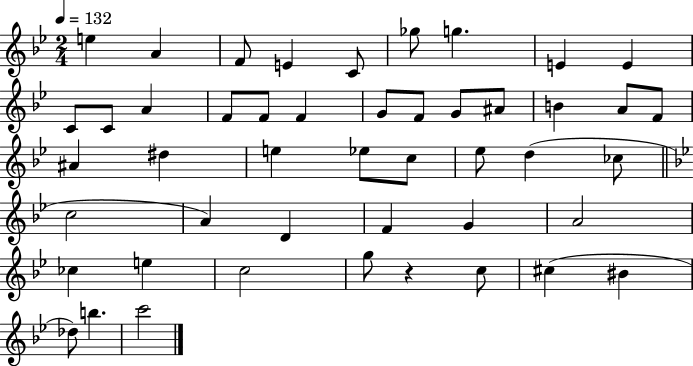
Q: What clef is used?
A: treble